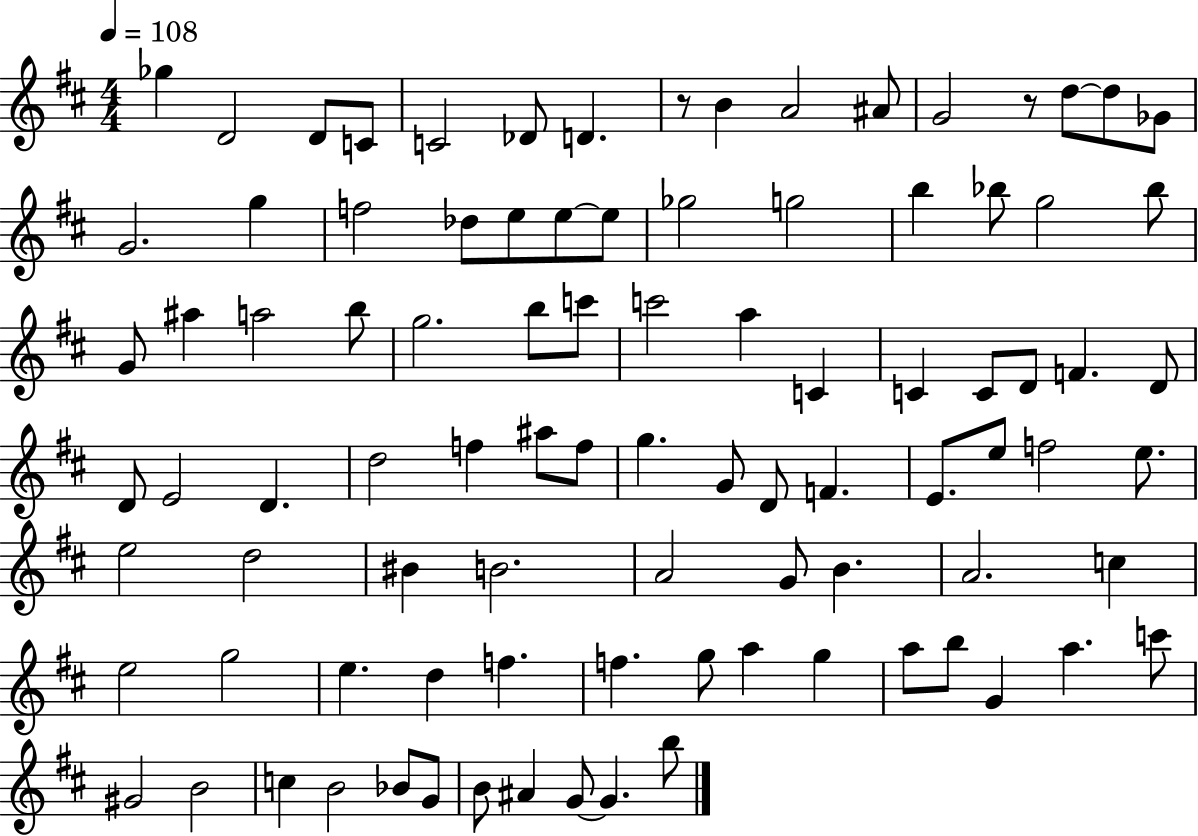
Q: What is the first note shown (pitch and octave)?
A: Gb5